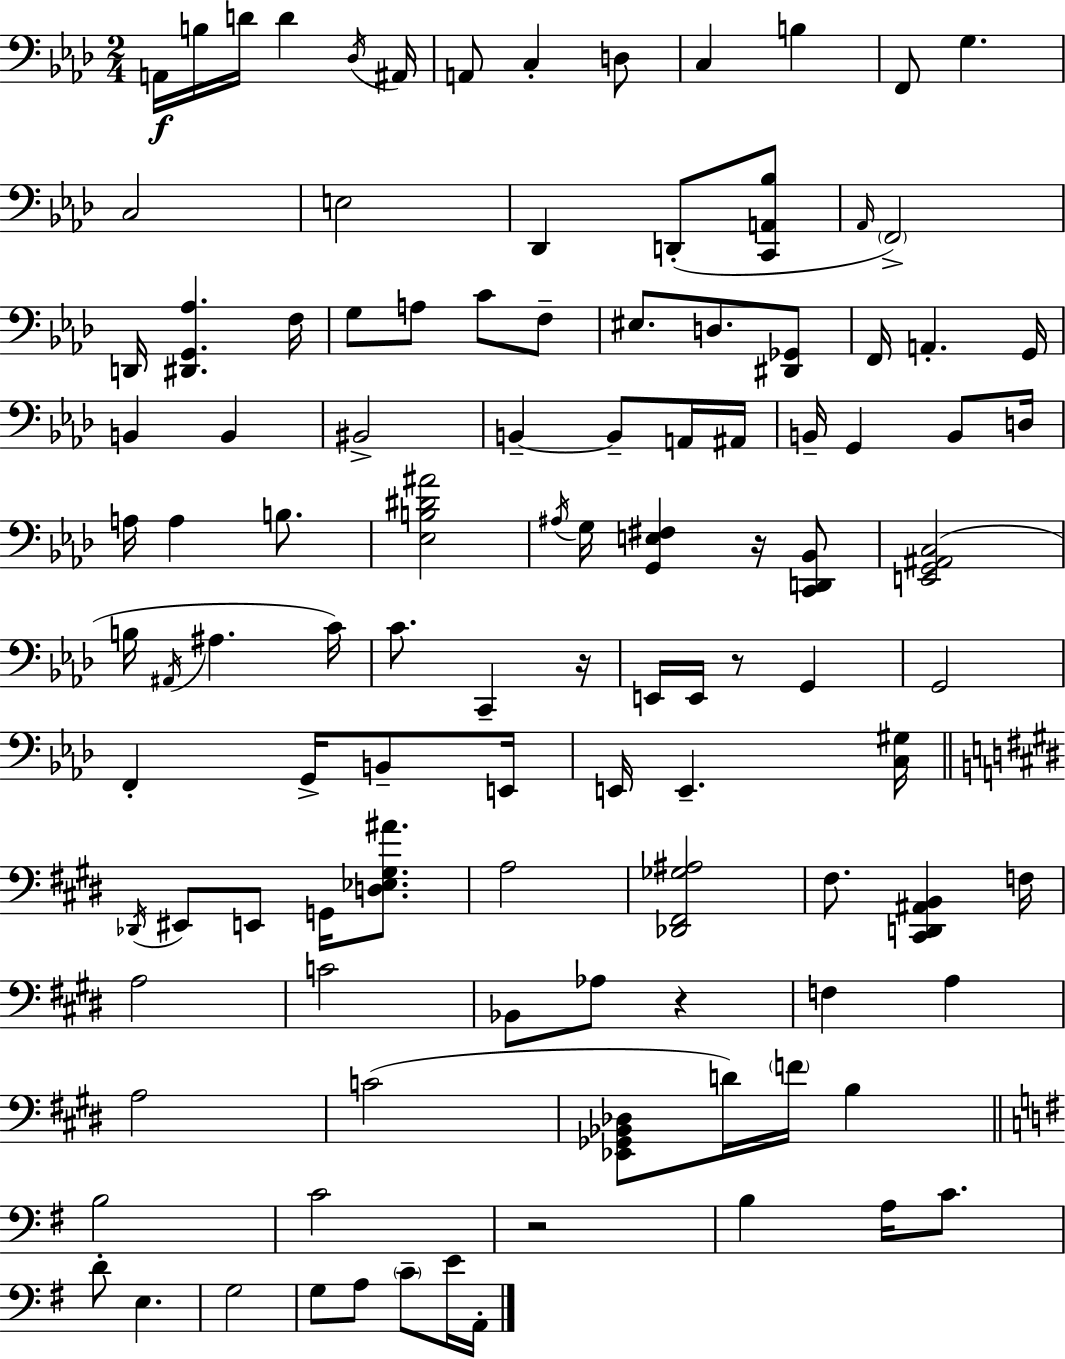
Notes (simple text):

A2/s B3/s D4/s D4/q {Db3/s} A#2/s A2/e C3/q D3/e C3/q B3/q F2/e G3/q. C3/h E3/h Db2/q D2/e [C2,A2,Bb3]/e {Ab2/s} F2/h D2/s [D#2,G2,Ab3]/q. F3/s G3/e A3/e C4/e F3/e E#3/e. D3/e. [D#2,Gb2]/e F2/s A2/q. G2/s B2/q B2/q B#2/h B2/q B2/e A2/s A#2/s B2/s G2/q B2/e D3/s A3/s A3/q B3/e. [Eb3,B3,D#4,A#4]/h {A#3/s} G3/s [G2,E3,F#3]/q R/s [C2,D2,Bb2]/e [E2,G2,A#2,C3]/h B3/s {A#2/s} A#3/q. C4/s C4/e. C2/q R/s E2/s E2/s R/e G2/q G2/h F2/q G2/s B2/e E2/s E2/s E2/q. [C3,G#3]/s {Db2/s} E#2/e E2/e G2/s [D3,Eb3,G#3,A#4]/e. A3/h [Db2,F#2,Gb3,A#3]/h F#3/e. [C#2,D2,A#2,B2]/q F3/s A3/h C4/h Bb2/e Ab3/e R/q F3/q A3/q A3/h C4/h [Eb2,Gb2,Bb2,Db3]/e D4/s F4/s B3/q B3/h C4/h R/h B3/q A3/s C4/e. D4/e E3/q. G3/h G3/e A3/e C4/e E4/s A2/s